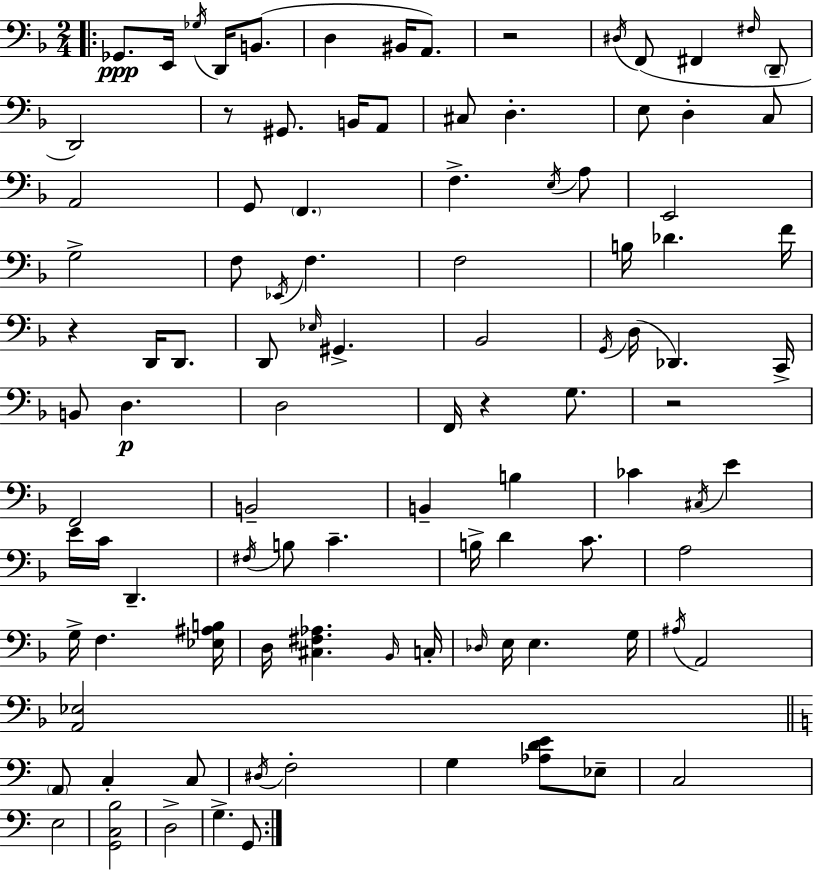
Gb2/e. E2/s {Gb3/s} D2/s B2/e. D3/q B#2/s A2/e. R/h {D#3/s} F2/e F#2/q {F#3/s} D2/e D2/h R/e G#2/e. B2/s A2/e C#3/e D3/q. E3/e D3/q C3/e A2/h G2/e F2/q. F3/q. {E3/s} A3/e E2/h G3/h F3/e {Eb2/s} F3/q. F3/h B3/s Db4/q. F4/s R/q D2/s D2/e. D2/e {Eb3/s} G#2/q. Bb2/h {G2/s} D3/s Db2/q. C2/s B2/e D3/q. D3/h F2/s R/q G3/e. R/h F2/h B2/h B2/q B3/q Cb4/q {C#3/s} E4/q E4/s C4/s D2/q. {F#3/s} B3/e C4/q. B3/s D4/q C4/e. A3/h G3/s F3/q. [Eb3,A#3,B3]/s D3/s [C#3,F#3,Ab3]/q. {Bb2/s} C3/s {Db3/s} E3/s E3/q. G3/s {A#3/s} A2/h [A2,Eb3]/h A2/e C3/q C3/e {D#3/s} F3/h G3/q [Ab3,D4,E4]/e Eb3/e C3/h E3/h [G2,C3,B3]/h D3/h G3/q. G2/e